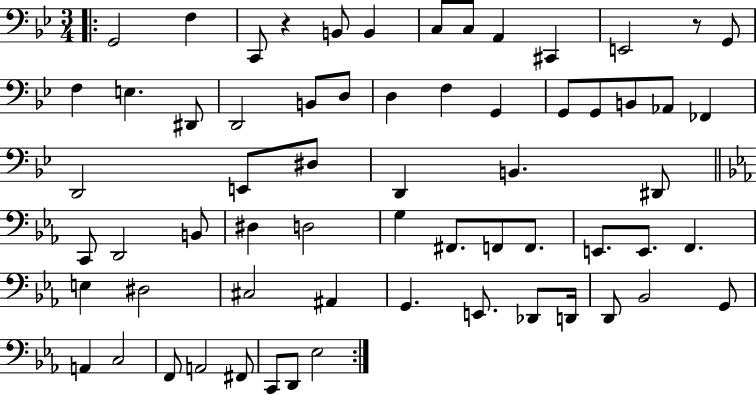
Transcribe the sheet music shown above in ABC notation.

X:1
T:
M:3/4
L:1/8
K:Bb clef=bass
|: G,,4 F,2 | C,, z2 =B,, =B,,2 | C, C, A,,2 ^C,,2 | =E,,4 z G,, |
F,2 =E,3 ^D,, | D,,4 =B,, D, | D,2 F,2 G,,2 | G,, G,, =B,, _A,, _F,,2 |
D,,4 =E,, ^D, | D,,2 =B,,3 ^D,, ||
K:Cm clef=bass
C,, D,,4 =B,, | ^D,2 =D,4 | G,2 ^F,,3/2 =F,, =F,,3/2 | =E,,3/2 =E,,3/2 F,,3 |
=E,2 ^D,4 | ^C,4 ^A,,2 | G,,3 =E,,3/2 _D,, =D,,/2 | D,, B,,4 G,, |
=A,,2 C,4 | F,, =A,,4 ^F,, | C,, D,, E,4 :|